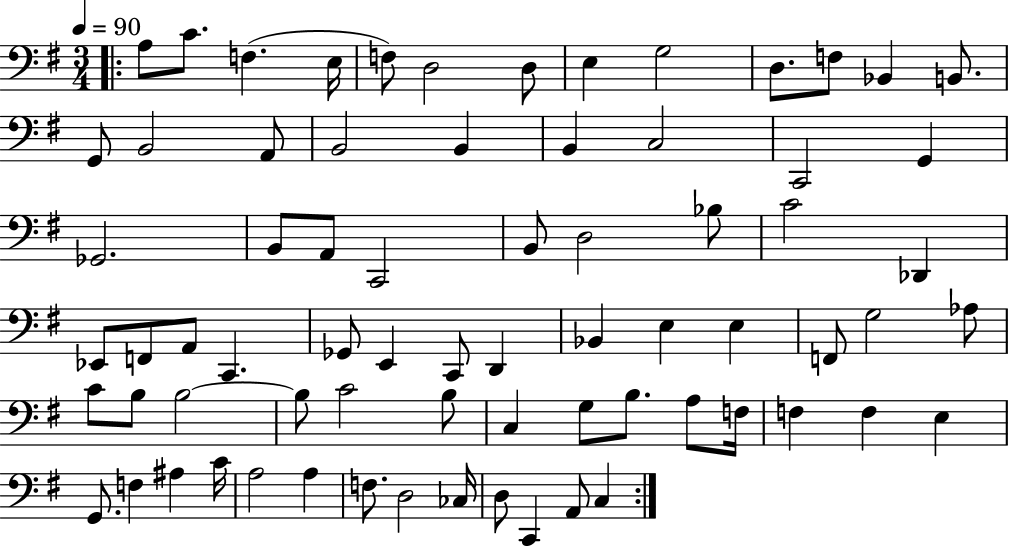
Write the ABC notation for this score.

X:1
T:
M:3/4
L:1/8
Q:1/4=90
K:G clef=bass
|: A, C3/2 (=F,3 E,/2 | =F,) D,4 D, | E,2 G,4 | D,3/2 =F, _B,,2 =B,,3/2 |
G,, B,,4 A,, | B,,4 B,,2 | B,,2 C,4 | C,,4 G,,2 |
_G,,6 | B,, A,, C,,4 | B,, D,4 _B, | C4 _D,,2 |
_E,, =F,, A,, C,,3 | _G,, E,,2 C,, D,,2 | _B,,2 E,2 E,2 | =F,, G,4 _A, |
C B, B,4- | B, C4 B, | C,2 G, B,3/2 A, =F,/2 | =F,2 =F,2 E,2 |
G,,3/2 =F,2 ^A,2 C/2 | A,4 A,2 | =F,3/2 D,4 _C,/2 | D, C,,2 A,, C,2 :|